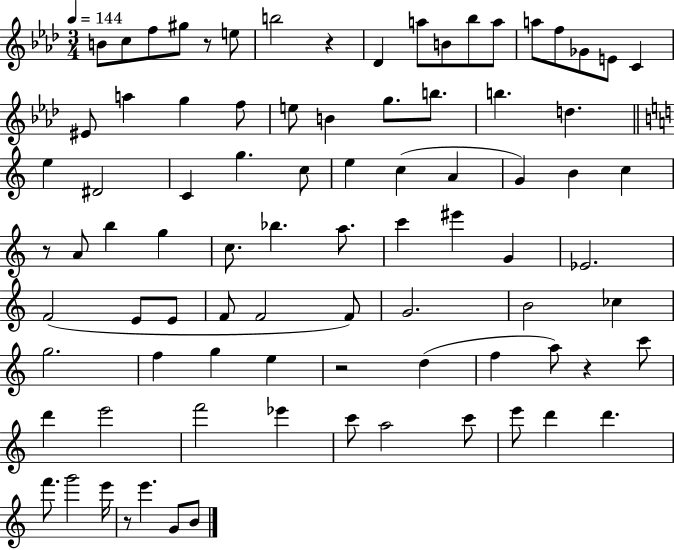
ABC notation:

X:1
T:
M:3/4
L:1/8
Q:1/4=144
K:Ab
=B c f ^g z =e | =b4 z2 | D2 =a =B _b =a | =a f _G =E C2 |
^E =a2 g2 f | =e =B2 g3/2 =b3/2 | =b3 =d3 ||
K:Am
e2 ^D4 | C2 g3 c | e2 (c2 A2 | G2) B2 c2 |
z A b2 g2 | c3/2 _b3 a3/2 | c'2 ^e'2 G2 | _E6 |
(F4 E E | F F4 F) | G6 | B4 _c2 |
g6 | f2 g2 e2 | z4 (d2 | f2 a) z2 c' |
d'2 e'4 | f'4 _e'2 | c' a4 c' | e' d'2 d'3 |
f'3/2 g'4 e'/2 | z e'3 G B |]